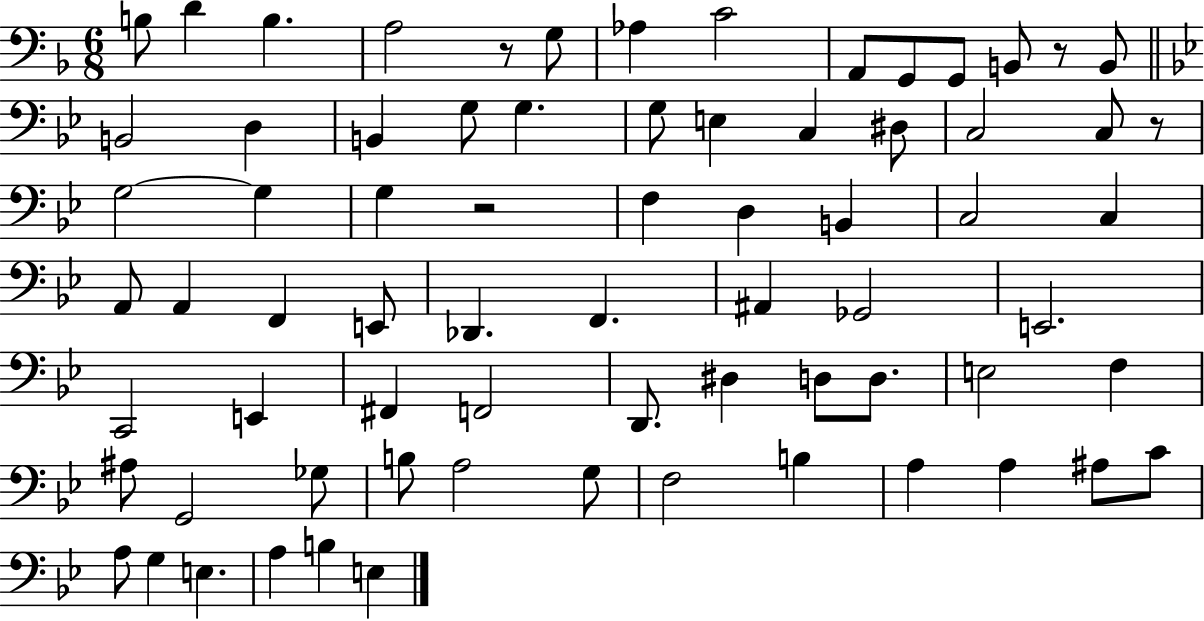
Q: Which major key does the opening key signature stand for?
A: F major